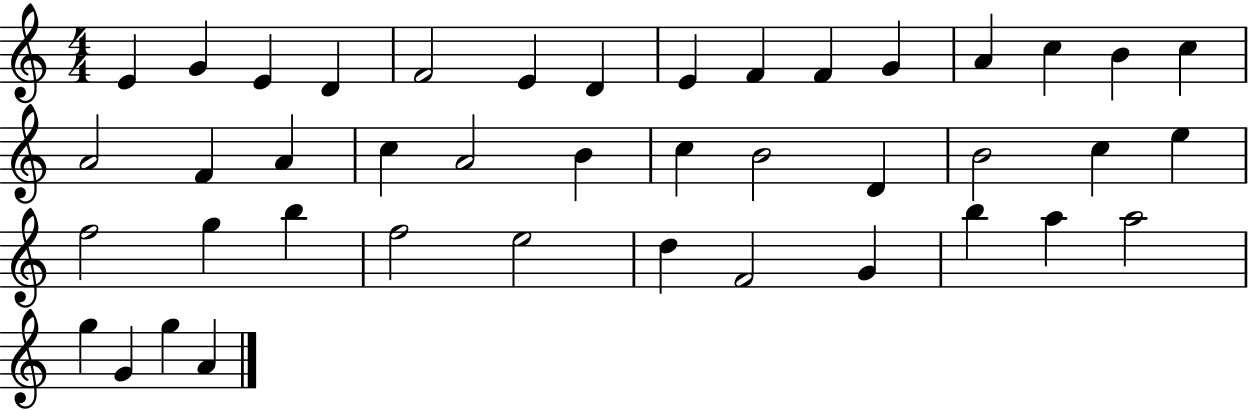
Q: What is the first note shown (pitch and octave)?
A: E4